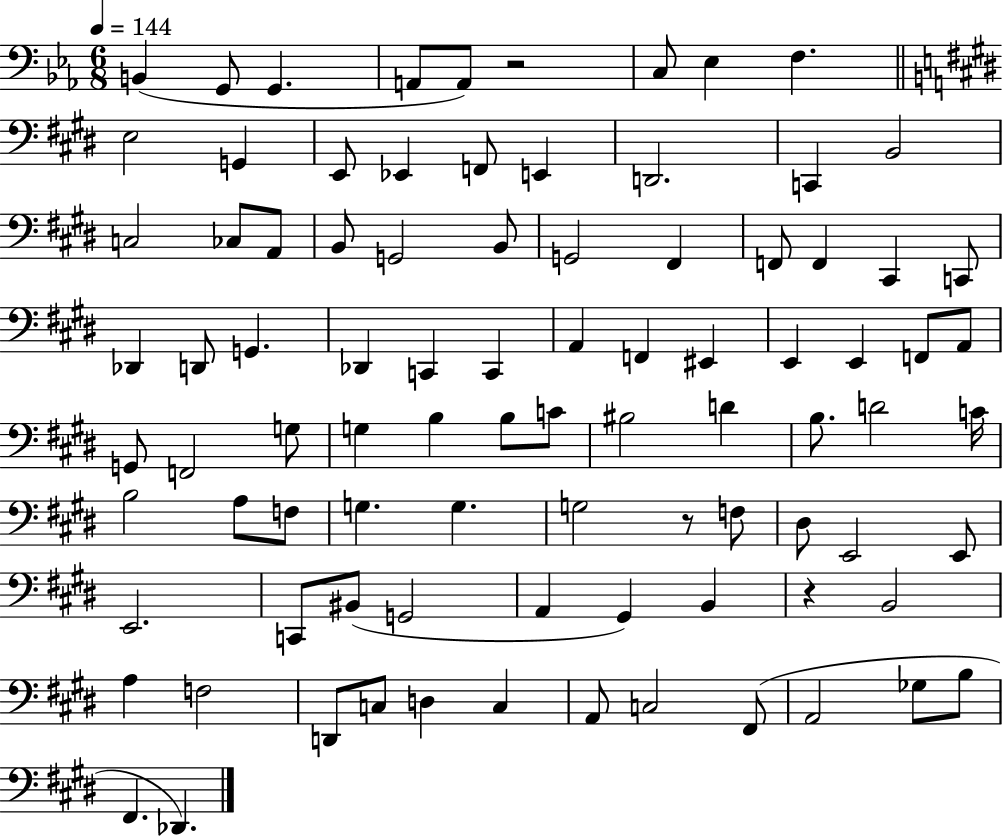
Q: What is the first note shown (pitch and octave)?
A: B2